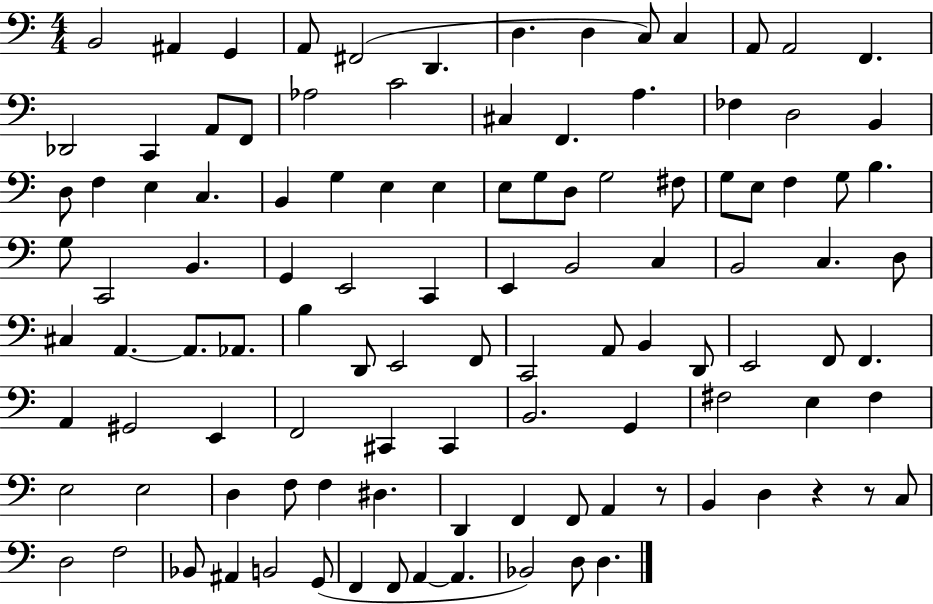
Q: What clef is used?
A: bass